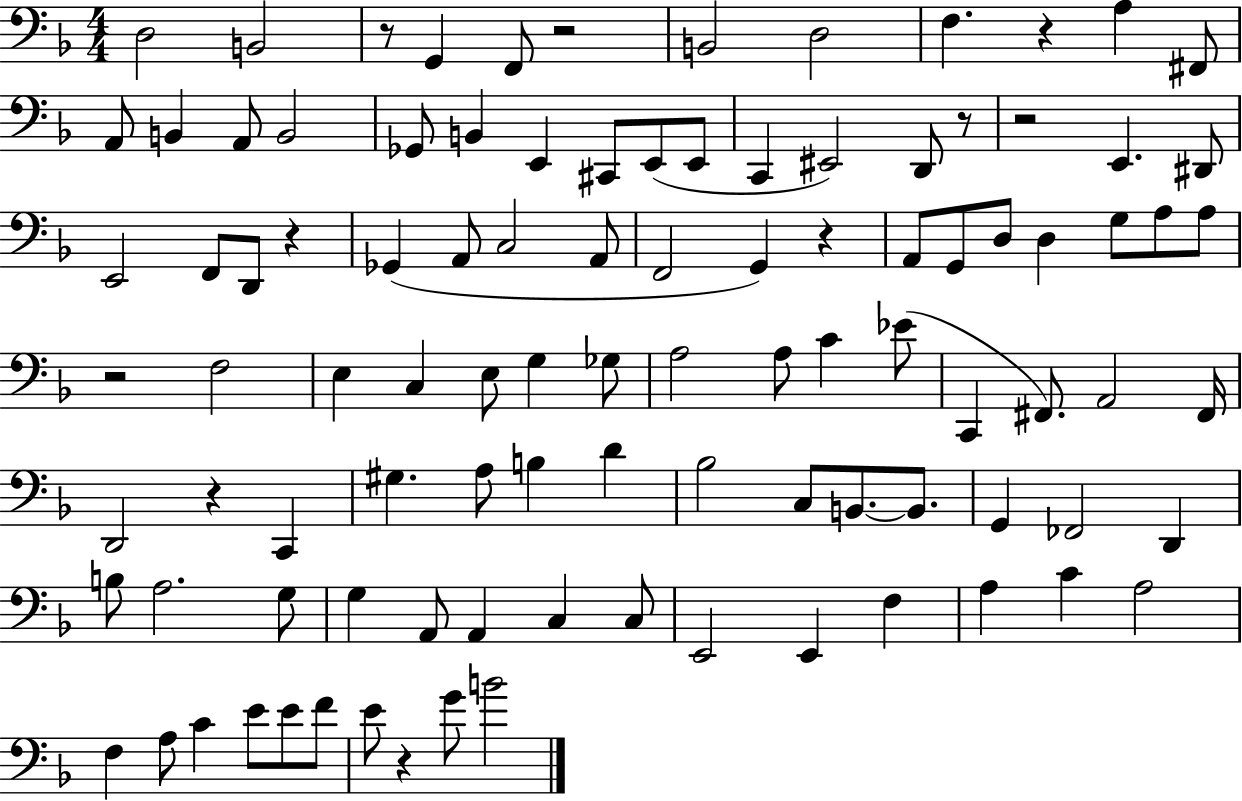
D3/h B2/h R/e G2/q F2/e R/h B2/h D3/h F3/q. R/q A3/q F#2/e A2/e B2/q A2/e B2/h Gb2/e B2/q E2/q C#2/e E2/e E2/e C2/q E#2/h D2/e R/e R/h E2/q. D#2/e E2/h F2/e D2/e R/q Gb2/q A2/e C3/h A2/e F2/h G2/q R/q A2/e G2/e D3/e D3/q G3/e A3/e A3/e R/h F3/h E3/q C3/q E3/e G3/q Gb3/e A3/h A3/e C4/q Eb4/e C2/q F#2/e. A2/h F#2/s D2/h R/q C2/q G#3/q. A3/e B3/q D4/q Bb3/h C3/e B2/e. B2/e. G2/q Fb2/h D2/q B3/e A3/h. G3/e G3/q A2/e A2/q C3/q C3/e E2/h E2/q F3/q A3/q C4/q A3/h F3/q A3/e C4/q E4/e E4/e F4/e E4/e R/q G4/e B4/h